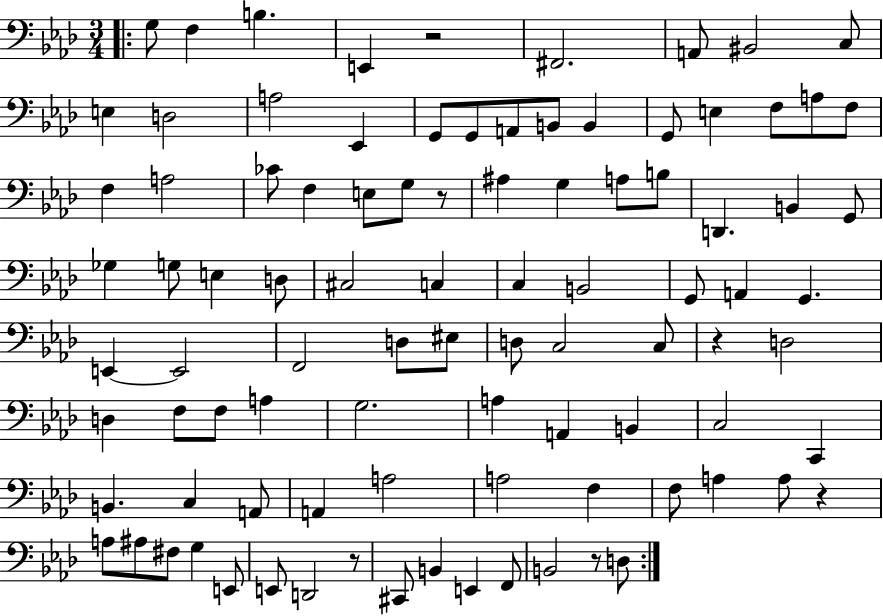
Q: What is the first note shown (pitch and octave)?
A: G3